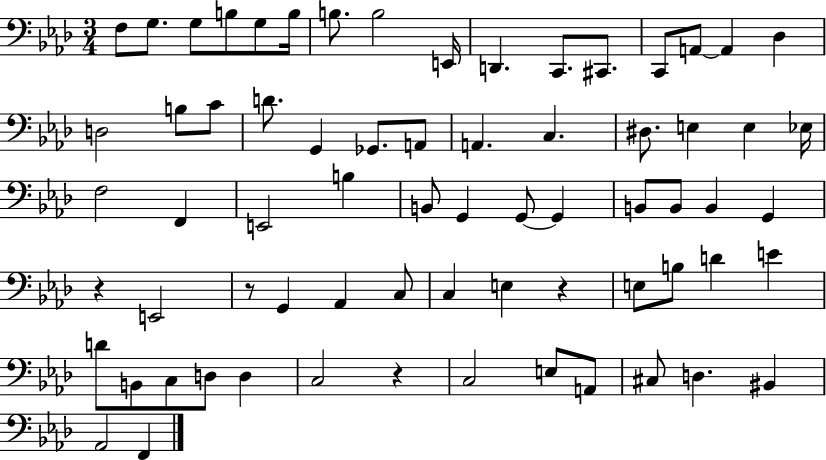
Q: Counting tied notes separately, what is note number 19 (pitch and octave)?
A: C4